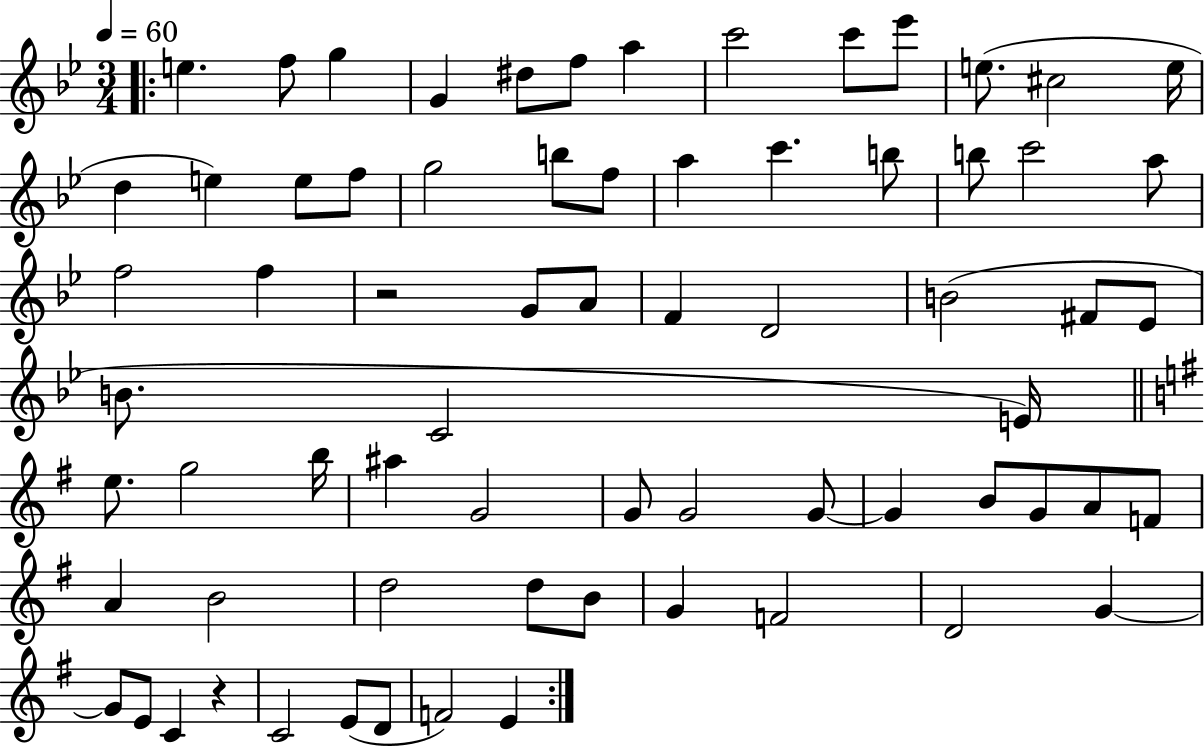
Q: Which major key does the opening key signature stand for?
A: Bb major